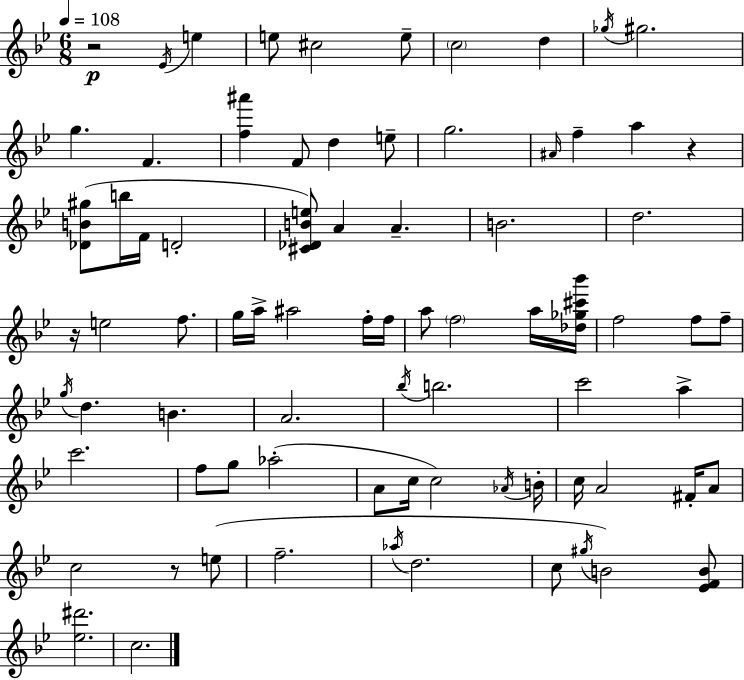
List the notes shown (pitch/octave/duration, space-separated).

R/h {Eb4/s} E5/q E5/e C#5/h E5/e C5/h D5/q {Gb5/s} G#5/h. G5/q. F4/q. [F5,A#6]/q F4/e D5/q E5/e G5/h. {A#4/s} F5/q A5/q R/q [Db4,B4,G#5]/e B5/s F4/s D4/h [C#4,Db4,B4,E5]/e A4/q A4/q. B4/h. D5/h. R/s E5/h F5/e. G5/s A5/s A#5/h F5/s F5/s A5/e F5/h A5/s [Db5,Gb5,C#6,Bb6]/s F5/h F5/e F5/e {G5/s} D5/q. B4/q. A4/h. {Bb5/s} B5/h. C6/h A5/q C6/h. F5/e G5/e Ab5/h A4/e C5/s C5/h {Ab4/s} B4/s C5/s A4/h F#4/s A4/e C5/h R/e E5/e F5/h. {Ab5/s} D5/h. C5/e {G#5/s} B4/h [Eb4,F4,B4]/e [Eb5,D#6]/h. C5/h.